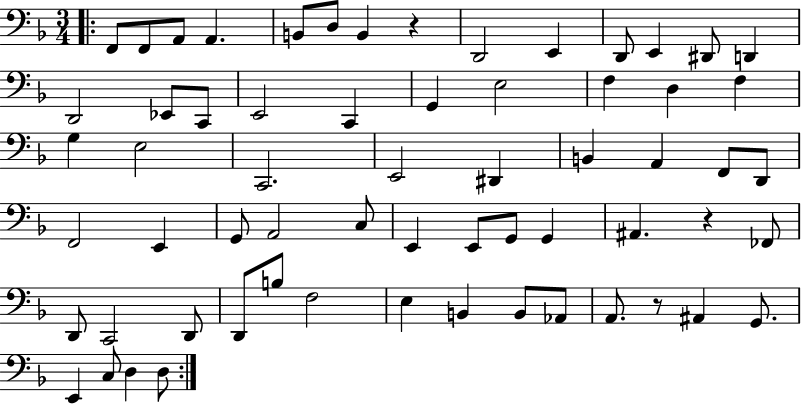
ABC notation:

X:1
T:
M:3/4
L:1/8
K:F clef=bass
|: F,, F,, A,, A,,3 | =B,, D, =B,,2 z2 | D,,4 E,,2 | D,, E,,2 ^D,, =D,,2 |
D,,4 _E,, C,, | E,,4 C,,2 | G,,2 E,4 | F,2 D,2 F,2 |
G,2 E,4 | C,,6 | E,,4 ^D,,2 | =B,,2 A,,2 F,, D,, |
F,,4 E,,2 | G,, A,,4 C, | E,,2 E,, G,, G,,2 | ^A,,3 z2 _F,, |
D,, C,,4 D,, | D,, =B, F,4 | E,2 =B,,2 =B,, _A,, | A,,3/2 z ^A,,2 G,,3/2 |
E,,2 C, D,2 D, :|